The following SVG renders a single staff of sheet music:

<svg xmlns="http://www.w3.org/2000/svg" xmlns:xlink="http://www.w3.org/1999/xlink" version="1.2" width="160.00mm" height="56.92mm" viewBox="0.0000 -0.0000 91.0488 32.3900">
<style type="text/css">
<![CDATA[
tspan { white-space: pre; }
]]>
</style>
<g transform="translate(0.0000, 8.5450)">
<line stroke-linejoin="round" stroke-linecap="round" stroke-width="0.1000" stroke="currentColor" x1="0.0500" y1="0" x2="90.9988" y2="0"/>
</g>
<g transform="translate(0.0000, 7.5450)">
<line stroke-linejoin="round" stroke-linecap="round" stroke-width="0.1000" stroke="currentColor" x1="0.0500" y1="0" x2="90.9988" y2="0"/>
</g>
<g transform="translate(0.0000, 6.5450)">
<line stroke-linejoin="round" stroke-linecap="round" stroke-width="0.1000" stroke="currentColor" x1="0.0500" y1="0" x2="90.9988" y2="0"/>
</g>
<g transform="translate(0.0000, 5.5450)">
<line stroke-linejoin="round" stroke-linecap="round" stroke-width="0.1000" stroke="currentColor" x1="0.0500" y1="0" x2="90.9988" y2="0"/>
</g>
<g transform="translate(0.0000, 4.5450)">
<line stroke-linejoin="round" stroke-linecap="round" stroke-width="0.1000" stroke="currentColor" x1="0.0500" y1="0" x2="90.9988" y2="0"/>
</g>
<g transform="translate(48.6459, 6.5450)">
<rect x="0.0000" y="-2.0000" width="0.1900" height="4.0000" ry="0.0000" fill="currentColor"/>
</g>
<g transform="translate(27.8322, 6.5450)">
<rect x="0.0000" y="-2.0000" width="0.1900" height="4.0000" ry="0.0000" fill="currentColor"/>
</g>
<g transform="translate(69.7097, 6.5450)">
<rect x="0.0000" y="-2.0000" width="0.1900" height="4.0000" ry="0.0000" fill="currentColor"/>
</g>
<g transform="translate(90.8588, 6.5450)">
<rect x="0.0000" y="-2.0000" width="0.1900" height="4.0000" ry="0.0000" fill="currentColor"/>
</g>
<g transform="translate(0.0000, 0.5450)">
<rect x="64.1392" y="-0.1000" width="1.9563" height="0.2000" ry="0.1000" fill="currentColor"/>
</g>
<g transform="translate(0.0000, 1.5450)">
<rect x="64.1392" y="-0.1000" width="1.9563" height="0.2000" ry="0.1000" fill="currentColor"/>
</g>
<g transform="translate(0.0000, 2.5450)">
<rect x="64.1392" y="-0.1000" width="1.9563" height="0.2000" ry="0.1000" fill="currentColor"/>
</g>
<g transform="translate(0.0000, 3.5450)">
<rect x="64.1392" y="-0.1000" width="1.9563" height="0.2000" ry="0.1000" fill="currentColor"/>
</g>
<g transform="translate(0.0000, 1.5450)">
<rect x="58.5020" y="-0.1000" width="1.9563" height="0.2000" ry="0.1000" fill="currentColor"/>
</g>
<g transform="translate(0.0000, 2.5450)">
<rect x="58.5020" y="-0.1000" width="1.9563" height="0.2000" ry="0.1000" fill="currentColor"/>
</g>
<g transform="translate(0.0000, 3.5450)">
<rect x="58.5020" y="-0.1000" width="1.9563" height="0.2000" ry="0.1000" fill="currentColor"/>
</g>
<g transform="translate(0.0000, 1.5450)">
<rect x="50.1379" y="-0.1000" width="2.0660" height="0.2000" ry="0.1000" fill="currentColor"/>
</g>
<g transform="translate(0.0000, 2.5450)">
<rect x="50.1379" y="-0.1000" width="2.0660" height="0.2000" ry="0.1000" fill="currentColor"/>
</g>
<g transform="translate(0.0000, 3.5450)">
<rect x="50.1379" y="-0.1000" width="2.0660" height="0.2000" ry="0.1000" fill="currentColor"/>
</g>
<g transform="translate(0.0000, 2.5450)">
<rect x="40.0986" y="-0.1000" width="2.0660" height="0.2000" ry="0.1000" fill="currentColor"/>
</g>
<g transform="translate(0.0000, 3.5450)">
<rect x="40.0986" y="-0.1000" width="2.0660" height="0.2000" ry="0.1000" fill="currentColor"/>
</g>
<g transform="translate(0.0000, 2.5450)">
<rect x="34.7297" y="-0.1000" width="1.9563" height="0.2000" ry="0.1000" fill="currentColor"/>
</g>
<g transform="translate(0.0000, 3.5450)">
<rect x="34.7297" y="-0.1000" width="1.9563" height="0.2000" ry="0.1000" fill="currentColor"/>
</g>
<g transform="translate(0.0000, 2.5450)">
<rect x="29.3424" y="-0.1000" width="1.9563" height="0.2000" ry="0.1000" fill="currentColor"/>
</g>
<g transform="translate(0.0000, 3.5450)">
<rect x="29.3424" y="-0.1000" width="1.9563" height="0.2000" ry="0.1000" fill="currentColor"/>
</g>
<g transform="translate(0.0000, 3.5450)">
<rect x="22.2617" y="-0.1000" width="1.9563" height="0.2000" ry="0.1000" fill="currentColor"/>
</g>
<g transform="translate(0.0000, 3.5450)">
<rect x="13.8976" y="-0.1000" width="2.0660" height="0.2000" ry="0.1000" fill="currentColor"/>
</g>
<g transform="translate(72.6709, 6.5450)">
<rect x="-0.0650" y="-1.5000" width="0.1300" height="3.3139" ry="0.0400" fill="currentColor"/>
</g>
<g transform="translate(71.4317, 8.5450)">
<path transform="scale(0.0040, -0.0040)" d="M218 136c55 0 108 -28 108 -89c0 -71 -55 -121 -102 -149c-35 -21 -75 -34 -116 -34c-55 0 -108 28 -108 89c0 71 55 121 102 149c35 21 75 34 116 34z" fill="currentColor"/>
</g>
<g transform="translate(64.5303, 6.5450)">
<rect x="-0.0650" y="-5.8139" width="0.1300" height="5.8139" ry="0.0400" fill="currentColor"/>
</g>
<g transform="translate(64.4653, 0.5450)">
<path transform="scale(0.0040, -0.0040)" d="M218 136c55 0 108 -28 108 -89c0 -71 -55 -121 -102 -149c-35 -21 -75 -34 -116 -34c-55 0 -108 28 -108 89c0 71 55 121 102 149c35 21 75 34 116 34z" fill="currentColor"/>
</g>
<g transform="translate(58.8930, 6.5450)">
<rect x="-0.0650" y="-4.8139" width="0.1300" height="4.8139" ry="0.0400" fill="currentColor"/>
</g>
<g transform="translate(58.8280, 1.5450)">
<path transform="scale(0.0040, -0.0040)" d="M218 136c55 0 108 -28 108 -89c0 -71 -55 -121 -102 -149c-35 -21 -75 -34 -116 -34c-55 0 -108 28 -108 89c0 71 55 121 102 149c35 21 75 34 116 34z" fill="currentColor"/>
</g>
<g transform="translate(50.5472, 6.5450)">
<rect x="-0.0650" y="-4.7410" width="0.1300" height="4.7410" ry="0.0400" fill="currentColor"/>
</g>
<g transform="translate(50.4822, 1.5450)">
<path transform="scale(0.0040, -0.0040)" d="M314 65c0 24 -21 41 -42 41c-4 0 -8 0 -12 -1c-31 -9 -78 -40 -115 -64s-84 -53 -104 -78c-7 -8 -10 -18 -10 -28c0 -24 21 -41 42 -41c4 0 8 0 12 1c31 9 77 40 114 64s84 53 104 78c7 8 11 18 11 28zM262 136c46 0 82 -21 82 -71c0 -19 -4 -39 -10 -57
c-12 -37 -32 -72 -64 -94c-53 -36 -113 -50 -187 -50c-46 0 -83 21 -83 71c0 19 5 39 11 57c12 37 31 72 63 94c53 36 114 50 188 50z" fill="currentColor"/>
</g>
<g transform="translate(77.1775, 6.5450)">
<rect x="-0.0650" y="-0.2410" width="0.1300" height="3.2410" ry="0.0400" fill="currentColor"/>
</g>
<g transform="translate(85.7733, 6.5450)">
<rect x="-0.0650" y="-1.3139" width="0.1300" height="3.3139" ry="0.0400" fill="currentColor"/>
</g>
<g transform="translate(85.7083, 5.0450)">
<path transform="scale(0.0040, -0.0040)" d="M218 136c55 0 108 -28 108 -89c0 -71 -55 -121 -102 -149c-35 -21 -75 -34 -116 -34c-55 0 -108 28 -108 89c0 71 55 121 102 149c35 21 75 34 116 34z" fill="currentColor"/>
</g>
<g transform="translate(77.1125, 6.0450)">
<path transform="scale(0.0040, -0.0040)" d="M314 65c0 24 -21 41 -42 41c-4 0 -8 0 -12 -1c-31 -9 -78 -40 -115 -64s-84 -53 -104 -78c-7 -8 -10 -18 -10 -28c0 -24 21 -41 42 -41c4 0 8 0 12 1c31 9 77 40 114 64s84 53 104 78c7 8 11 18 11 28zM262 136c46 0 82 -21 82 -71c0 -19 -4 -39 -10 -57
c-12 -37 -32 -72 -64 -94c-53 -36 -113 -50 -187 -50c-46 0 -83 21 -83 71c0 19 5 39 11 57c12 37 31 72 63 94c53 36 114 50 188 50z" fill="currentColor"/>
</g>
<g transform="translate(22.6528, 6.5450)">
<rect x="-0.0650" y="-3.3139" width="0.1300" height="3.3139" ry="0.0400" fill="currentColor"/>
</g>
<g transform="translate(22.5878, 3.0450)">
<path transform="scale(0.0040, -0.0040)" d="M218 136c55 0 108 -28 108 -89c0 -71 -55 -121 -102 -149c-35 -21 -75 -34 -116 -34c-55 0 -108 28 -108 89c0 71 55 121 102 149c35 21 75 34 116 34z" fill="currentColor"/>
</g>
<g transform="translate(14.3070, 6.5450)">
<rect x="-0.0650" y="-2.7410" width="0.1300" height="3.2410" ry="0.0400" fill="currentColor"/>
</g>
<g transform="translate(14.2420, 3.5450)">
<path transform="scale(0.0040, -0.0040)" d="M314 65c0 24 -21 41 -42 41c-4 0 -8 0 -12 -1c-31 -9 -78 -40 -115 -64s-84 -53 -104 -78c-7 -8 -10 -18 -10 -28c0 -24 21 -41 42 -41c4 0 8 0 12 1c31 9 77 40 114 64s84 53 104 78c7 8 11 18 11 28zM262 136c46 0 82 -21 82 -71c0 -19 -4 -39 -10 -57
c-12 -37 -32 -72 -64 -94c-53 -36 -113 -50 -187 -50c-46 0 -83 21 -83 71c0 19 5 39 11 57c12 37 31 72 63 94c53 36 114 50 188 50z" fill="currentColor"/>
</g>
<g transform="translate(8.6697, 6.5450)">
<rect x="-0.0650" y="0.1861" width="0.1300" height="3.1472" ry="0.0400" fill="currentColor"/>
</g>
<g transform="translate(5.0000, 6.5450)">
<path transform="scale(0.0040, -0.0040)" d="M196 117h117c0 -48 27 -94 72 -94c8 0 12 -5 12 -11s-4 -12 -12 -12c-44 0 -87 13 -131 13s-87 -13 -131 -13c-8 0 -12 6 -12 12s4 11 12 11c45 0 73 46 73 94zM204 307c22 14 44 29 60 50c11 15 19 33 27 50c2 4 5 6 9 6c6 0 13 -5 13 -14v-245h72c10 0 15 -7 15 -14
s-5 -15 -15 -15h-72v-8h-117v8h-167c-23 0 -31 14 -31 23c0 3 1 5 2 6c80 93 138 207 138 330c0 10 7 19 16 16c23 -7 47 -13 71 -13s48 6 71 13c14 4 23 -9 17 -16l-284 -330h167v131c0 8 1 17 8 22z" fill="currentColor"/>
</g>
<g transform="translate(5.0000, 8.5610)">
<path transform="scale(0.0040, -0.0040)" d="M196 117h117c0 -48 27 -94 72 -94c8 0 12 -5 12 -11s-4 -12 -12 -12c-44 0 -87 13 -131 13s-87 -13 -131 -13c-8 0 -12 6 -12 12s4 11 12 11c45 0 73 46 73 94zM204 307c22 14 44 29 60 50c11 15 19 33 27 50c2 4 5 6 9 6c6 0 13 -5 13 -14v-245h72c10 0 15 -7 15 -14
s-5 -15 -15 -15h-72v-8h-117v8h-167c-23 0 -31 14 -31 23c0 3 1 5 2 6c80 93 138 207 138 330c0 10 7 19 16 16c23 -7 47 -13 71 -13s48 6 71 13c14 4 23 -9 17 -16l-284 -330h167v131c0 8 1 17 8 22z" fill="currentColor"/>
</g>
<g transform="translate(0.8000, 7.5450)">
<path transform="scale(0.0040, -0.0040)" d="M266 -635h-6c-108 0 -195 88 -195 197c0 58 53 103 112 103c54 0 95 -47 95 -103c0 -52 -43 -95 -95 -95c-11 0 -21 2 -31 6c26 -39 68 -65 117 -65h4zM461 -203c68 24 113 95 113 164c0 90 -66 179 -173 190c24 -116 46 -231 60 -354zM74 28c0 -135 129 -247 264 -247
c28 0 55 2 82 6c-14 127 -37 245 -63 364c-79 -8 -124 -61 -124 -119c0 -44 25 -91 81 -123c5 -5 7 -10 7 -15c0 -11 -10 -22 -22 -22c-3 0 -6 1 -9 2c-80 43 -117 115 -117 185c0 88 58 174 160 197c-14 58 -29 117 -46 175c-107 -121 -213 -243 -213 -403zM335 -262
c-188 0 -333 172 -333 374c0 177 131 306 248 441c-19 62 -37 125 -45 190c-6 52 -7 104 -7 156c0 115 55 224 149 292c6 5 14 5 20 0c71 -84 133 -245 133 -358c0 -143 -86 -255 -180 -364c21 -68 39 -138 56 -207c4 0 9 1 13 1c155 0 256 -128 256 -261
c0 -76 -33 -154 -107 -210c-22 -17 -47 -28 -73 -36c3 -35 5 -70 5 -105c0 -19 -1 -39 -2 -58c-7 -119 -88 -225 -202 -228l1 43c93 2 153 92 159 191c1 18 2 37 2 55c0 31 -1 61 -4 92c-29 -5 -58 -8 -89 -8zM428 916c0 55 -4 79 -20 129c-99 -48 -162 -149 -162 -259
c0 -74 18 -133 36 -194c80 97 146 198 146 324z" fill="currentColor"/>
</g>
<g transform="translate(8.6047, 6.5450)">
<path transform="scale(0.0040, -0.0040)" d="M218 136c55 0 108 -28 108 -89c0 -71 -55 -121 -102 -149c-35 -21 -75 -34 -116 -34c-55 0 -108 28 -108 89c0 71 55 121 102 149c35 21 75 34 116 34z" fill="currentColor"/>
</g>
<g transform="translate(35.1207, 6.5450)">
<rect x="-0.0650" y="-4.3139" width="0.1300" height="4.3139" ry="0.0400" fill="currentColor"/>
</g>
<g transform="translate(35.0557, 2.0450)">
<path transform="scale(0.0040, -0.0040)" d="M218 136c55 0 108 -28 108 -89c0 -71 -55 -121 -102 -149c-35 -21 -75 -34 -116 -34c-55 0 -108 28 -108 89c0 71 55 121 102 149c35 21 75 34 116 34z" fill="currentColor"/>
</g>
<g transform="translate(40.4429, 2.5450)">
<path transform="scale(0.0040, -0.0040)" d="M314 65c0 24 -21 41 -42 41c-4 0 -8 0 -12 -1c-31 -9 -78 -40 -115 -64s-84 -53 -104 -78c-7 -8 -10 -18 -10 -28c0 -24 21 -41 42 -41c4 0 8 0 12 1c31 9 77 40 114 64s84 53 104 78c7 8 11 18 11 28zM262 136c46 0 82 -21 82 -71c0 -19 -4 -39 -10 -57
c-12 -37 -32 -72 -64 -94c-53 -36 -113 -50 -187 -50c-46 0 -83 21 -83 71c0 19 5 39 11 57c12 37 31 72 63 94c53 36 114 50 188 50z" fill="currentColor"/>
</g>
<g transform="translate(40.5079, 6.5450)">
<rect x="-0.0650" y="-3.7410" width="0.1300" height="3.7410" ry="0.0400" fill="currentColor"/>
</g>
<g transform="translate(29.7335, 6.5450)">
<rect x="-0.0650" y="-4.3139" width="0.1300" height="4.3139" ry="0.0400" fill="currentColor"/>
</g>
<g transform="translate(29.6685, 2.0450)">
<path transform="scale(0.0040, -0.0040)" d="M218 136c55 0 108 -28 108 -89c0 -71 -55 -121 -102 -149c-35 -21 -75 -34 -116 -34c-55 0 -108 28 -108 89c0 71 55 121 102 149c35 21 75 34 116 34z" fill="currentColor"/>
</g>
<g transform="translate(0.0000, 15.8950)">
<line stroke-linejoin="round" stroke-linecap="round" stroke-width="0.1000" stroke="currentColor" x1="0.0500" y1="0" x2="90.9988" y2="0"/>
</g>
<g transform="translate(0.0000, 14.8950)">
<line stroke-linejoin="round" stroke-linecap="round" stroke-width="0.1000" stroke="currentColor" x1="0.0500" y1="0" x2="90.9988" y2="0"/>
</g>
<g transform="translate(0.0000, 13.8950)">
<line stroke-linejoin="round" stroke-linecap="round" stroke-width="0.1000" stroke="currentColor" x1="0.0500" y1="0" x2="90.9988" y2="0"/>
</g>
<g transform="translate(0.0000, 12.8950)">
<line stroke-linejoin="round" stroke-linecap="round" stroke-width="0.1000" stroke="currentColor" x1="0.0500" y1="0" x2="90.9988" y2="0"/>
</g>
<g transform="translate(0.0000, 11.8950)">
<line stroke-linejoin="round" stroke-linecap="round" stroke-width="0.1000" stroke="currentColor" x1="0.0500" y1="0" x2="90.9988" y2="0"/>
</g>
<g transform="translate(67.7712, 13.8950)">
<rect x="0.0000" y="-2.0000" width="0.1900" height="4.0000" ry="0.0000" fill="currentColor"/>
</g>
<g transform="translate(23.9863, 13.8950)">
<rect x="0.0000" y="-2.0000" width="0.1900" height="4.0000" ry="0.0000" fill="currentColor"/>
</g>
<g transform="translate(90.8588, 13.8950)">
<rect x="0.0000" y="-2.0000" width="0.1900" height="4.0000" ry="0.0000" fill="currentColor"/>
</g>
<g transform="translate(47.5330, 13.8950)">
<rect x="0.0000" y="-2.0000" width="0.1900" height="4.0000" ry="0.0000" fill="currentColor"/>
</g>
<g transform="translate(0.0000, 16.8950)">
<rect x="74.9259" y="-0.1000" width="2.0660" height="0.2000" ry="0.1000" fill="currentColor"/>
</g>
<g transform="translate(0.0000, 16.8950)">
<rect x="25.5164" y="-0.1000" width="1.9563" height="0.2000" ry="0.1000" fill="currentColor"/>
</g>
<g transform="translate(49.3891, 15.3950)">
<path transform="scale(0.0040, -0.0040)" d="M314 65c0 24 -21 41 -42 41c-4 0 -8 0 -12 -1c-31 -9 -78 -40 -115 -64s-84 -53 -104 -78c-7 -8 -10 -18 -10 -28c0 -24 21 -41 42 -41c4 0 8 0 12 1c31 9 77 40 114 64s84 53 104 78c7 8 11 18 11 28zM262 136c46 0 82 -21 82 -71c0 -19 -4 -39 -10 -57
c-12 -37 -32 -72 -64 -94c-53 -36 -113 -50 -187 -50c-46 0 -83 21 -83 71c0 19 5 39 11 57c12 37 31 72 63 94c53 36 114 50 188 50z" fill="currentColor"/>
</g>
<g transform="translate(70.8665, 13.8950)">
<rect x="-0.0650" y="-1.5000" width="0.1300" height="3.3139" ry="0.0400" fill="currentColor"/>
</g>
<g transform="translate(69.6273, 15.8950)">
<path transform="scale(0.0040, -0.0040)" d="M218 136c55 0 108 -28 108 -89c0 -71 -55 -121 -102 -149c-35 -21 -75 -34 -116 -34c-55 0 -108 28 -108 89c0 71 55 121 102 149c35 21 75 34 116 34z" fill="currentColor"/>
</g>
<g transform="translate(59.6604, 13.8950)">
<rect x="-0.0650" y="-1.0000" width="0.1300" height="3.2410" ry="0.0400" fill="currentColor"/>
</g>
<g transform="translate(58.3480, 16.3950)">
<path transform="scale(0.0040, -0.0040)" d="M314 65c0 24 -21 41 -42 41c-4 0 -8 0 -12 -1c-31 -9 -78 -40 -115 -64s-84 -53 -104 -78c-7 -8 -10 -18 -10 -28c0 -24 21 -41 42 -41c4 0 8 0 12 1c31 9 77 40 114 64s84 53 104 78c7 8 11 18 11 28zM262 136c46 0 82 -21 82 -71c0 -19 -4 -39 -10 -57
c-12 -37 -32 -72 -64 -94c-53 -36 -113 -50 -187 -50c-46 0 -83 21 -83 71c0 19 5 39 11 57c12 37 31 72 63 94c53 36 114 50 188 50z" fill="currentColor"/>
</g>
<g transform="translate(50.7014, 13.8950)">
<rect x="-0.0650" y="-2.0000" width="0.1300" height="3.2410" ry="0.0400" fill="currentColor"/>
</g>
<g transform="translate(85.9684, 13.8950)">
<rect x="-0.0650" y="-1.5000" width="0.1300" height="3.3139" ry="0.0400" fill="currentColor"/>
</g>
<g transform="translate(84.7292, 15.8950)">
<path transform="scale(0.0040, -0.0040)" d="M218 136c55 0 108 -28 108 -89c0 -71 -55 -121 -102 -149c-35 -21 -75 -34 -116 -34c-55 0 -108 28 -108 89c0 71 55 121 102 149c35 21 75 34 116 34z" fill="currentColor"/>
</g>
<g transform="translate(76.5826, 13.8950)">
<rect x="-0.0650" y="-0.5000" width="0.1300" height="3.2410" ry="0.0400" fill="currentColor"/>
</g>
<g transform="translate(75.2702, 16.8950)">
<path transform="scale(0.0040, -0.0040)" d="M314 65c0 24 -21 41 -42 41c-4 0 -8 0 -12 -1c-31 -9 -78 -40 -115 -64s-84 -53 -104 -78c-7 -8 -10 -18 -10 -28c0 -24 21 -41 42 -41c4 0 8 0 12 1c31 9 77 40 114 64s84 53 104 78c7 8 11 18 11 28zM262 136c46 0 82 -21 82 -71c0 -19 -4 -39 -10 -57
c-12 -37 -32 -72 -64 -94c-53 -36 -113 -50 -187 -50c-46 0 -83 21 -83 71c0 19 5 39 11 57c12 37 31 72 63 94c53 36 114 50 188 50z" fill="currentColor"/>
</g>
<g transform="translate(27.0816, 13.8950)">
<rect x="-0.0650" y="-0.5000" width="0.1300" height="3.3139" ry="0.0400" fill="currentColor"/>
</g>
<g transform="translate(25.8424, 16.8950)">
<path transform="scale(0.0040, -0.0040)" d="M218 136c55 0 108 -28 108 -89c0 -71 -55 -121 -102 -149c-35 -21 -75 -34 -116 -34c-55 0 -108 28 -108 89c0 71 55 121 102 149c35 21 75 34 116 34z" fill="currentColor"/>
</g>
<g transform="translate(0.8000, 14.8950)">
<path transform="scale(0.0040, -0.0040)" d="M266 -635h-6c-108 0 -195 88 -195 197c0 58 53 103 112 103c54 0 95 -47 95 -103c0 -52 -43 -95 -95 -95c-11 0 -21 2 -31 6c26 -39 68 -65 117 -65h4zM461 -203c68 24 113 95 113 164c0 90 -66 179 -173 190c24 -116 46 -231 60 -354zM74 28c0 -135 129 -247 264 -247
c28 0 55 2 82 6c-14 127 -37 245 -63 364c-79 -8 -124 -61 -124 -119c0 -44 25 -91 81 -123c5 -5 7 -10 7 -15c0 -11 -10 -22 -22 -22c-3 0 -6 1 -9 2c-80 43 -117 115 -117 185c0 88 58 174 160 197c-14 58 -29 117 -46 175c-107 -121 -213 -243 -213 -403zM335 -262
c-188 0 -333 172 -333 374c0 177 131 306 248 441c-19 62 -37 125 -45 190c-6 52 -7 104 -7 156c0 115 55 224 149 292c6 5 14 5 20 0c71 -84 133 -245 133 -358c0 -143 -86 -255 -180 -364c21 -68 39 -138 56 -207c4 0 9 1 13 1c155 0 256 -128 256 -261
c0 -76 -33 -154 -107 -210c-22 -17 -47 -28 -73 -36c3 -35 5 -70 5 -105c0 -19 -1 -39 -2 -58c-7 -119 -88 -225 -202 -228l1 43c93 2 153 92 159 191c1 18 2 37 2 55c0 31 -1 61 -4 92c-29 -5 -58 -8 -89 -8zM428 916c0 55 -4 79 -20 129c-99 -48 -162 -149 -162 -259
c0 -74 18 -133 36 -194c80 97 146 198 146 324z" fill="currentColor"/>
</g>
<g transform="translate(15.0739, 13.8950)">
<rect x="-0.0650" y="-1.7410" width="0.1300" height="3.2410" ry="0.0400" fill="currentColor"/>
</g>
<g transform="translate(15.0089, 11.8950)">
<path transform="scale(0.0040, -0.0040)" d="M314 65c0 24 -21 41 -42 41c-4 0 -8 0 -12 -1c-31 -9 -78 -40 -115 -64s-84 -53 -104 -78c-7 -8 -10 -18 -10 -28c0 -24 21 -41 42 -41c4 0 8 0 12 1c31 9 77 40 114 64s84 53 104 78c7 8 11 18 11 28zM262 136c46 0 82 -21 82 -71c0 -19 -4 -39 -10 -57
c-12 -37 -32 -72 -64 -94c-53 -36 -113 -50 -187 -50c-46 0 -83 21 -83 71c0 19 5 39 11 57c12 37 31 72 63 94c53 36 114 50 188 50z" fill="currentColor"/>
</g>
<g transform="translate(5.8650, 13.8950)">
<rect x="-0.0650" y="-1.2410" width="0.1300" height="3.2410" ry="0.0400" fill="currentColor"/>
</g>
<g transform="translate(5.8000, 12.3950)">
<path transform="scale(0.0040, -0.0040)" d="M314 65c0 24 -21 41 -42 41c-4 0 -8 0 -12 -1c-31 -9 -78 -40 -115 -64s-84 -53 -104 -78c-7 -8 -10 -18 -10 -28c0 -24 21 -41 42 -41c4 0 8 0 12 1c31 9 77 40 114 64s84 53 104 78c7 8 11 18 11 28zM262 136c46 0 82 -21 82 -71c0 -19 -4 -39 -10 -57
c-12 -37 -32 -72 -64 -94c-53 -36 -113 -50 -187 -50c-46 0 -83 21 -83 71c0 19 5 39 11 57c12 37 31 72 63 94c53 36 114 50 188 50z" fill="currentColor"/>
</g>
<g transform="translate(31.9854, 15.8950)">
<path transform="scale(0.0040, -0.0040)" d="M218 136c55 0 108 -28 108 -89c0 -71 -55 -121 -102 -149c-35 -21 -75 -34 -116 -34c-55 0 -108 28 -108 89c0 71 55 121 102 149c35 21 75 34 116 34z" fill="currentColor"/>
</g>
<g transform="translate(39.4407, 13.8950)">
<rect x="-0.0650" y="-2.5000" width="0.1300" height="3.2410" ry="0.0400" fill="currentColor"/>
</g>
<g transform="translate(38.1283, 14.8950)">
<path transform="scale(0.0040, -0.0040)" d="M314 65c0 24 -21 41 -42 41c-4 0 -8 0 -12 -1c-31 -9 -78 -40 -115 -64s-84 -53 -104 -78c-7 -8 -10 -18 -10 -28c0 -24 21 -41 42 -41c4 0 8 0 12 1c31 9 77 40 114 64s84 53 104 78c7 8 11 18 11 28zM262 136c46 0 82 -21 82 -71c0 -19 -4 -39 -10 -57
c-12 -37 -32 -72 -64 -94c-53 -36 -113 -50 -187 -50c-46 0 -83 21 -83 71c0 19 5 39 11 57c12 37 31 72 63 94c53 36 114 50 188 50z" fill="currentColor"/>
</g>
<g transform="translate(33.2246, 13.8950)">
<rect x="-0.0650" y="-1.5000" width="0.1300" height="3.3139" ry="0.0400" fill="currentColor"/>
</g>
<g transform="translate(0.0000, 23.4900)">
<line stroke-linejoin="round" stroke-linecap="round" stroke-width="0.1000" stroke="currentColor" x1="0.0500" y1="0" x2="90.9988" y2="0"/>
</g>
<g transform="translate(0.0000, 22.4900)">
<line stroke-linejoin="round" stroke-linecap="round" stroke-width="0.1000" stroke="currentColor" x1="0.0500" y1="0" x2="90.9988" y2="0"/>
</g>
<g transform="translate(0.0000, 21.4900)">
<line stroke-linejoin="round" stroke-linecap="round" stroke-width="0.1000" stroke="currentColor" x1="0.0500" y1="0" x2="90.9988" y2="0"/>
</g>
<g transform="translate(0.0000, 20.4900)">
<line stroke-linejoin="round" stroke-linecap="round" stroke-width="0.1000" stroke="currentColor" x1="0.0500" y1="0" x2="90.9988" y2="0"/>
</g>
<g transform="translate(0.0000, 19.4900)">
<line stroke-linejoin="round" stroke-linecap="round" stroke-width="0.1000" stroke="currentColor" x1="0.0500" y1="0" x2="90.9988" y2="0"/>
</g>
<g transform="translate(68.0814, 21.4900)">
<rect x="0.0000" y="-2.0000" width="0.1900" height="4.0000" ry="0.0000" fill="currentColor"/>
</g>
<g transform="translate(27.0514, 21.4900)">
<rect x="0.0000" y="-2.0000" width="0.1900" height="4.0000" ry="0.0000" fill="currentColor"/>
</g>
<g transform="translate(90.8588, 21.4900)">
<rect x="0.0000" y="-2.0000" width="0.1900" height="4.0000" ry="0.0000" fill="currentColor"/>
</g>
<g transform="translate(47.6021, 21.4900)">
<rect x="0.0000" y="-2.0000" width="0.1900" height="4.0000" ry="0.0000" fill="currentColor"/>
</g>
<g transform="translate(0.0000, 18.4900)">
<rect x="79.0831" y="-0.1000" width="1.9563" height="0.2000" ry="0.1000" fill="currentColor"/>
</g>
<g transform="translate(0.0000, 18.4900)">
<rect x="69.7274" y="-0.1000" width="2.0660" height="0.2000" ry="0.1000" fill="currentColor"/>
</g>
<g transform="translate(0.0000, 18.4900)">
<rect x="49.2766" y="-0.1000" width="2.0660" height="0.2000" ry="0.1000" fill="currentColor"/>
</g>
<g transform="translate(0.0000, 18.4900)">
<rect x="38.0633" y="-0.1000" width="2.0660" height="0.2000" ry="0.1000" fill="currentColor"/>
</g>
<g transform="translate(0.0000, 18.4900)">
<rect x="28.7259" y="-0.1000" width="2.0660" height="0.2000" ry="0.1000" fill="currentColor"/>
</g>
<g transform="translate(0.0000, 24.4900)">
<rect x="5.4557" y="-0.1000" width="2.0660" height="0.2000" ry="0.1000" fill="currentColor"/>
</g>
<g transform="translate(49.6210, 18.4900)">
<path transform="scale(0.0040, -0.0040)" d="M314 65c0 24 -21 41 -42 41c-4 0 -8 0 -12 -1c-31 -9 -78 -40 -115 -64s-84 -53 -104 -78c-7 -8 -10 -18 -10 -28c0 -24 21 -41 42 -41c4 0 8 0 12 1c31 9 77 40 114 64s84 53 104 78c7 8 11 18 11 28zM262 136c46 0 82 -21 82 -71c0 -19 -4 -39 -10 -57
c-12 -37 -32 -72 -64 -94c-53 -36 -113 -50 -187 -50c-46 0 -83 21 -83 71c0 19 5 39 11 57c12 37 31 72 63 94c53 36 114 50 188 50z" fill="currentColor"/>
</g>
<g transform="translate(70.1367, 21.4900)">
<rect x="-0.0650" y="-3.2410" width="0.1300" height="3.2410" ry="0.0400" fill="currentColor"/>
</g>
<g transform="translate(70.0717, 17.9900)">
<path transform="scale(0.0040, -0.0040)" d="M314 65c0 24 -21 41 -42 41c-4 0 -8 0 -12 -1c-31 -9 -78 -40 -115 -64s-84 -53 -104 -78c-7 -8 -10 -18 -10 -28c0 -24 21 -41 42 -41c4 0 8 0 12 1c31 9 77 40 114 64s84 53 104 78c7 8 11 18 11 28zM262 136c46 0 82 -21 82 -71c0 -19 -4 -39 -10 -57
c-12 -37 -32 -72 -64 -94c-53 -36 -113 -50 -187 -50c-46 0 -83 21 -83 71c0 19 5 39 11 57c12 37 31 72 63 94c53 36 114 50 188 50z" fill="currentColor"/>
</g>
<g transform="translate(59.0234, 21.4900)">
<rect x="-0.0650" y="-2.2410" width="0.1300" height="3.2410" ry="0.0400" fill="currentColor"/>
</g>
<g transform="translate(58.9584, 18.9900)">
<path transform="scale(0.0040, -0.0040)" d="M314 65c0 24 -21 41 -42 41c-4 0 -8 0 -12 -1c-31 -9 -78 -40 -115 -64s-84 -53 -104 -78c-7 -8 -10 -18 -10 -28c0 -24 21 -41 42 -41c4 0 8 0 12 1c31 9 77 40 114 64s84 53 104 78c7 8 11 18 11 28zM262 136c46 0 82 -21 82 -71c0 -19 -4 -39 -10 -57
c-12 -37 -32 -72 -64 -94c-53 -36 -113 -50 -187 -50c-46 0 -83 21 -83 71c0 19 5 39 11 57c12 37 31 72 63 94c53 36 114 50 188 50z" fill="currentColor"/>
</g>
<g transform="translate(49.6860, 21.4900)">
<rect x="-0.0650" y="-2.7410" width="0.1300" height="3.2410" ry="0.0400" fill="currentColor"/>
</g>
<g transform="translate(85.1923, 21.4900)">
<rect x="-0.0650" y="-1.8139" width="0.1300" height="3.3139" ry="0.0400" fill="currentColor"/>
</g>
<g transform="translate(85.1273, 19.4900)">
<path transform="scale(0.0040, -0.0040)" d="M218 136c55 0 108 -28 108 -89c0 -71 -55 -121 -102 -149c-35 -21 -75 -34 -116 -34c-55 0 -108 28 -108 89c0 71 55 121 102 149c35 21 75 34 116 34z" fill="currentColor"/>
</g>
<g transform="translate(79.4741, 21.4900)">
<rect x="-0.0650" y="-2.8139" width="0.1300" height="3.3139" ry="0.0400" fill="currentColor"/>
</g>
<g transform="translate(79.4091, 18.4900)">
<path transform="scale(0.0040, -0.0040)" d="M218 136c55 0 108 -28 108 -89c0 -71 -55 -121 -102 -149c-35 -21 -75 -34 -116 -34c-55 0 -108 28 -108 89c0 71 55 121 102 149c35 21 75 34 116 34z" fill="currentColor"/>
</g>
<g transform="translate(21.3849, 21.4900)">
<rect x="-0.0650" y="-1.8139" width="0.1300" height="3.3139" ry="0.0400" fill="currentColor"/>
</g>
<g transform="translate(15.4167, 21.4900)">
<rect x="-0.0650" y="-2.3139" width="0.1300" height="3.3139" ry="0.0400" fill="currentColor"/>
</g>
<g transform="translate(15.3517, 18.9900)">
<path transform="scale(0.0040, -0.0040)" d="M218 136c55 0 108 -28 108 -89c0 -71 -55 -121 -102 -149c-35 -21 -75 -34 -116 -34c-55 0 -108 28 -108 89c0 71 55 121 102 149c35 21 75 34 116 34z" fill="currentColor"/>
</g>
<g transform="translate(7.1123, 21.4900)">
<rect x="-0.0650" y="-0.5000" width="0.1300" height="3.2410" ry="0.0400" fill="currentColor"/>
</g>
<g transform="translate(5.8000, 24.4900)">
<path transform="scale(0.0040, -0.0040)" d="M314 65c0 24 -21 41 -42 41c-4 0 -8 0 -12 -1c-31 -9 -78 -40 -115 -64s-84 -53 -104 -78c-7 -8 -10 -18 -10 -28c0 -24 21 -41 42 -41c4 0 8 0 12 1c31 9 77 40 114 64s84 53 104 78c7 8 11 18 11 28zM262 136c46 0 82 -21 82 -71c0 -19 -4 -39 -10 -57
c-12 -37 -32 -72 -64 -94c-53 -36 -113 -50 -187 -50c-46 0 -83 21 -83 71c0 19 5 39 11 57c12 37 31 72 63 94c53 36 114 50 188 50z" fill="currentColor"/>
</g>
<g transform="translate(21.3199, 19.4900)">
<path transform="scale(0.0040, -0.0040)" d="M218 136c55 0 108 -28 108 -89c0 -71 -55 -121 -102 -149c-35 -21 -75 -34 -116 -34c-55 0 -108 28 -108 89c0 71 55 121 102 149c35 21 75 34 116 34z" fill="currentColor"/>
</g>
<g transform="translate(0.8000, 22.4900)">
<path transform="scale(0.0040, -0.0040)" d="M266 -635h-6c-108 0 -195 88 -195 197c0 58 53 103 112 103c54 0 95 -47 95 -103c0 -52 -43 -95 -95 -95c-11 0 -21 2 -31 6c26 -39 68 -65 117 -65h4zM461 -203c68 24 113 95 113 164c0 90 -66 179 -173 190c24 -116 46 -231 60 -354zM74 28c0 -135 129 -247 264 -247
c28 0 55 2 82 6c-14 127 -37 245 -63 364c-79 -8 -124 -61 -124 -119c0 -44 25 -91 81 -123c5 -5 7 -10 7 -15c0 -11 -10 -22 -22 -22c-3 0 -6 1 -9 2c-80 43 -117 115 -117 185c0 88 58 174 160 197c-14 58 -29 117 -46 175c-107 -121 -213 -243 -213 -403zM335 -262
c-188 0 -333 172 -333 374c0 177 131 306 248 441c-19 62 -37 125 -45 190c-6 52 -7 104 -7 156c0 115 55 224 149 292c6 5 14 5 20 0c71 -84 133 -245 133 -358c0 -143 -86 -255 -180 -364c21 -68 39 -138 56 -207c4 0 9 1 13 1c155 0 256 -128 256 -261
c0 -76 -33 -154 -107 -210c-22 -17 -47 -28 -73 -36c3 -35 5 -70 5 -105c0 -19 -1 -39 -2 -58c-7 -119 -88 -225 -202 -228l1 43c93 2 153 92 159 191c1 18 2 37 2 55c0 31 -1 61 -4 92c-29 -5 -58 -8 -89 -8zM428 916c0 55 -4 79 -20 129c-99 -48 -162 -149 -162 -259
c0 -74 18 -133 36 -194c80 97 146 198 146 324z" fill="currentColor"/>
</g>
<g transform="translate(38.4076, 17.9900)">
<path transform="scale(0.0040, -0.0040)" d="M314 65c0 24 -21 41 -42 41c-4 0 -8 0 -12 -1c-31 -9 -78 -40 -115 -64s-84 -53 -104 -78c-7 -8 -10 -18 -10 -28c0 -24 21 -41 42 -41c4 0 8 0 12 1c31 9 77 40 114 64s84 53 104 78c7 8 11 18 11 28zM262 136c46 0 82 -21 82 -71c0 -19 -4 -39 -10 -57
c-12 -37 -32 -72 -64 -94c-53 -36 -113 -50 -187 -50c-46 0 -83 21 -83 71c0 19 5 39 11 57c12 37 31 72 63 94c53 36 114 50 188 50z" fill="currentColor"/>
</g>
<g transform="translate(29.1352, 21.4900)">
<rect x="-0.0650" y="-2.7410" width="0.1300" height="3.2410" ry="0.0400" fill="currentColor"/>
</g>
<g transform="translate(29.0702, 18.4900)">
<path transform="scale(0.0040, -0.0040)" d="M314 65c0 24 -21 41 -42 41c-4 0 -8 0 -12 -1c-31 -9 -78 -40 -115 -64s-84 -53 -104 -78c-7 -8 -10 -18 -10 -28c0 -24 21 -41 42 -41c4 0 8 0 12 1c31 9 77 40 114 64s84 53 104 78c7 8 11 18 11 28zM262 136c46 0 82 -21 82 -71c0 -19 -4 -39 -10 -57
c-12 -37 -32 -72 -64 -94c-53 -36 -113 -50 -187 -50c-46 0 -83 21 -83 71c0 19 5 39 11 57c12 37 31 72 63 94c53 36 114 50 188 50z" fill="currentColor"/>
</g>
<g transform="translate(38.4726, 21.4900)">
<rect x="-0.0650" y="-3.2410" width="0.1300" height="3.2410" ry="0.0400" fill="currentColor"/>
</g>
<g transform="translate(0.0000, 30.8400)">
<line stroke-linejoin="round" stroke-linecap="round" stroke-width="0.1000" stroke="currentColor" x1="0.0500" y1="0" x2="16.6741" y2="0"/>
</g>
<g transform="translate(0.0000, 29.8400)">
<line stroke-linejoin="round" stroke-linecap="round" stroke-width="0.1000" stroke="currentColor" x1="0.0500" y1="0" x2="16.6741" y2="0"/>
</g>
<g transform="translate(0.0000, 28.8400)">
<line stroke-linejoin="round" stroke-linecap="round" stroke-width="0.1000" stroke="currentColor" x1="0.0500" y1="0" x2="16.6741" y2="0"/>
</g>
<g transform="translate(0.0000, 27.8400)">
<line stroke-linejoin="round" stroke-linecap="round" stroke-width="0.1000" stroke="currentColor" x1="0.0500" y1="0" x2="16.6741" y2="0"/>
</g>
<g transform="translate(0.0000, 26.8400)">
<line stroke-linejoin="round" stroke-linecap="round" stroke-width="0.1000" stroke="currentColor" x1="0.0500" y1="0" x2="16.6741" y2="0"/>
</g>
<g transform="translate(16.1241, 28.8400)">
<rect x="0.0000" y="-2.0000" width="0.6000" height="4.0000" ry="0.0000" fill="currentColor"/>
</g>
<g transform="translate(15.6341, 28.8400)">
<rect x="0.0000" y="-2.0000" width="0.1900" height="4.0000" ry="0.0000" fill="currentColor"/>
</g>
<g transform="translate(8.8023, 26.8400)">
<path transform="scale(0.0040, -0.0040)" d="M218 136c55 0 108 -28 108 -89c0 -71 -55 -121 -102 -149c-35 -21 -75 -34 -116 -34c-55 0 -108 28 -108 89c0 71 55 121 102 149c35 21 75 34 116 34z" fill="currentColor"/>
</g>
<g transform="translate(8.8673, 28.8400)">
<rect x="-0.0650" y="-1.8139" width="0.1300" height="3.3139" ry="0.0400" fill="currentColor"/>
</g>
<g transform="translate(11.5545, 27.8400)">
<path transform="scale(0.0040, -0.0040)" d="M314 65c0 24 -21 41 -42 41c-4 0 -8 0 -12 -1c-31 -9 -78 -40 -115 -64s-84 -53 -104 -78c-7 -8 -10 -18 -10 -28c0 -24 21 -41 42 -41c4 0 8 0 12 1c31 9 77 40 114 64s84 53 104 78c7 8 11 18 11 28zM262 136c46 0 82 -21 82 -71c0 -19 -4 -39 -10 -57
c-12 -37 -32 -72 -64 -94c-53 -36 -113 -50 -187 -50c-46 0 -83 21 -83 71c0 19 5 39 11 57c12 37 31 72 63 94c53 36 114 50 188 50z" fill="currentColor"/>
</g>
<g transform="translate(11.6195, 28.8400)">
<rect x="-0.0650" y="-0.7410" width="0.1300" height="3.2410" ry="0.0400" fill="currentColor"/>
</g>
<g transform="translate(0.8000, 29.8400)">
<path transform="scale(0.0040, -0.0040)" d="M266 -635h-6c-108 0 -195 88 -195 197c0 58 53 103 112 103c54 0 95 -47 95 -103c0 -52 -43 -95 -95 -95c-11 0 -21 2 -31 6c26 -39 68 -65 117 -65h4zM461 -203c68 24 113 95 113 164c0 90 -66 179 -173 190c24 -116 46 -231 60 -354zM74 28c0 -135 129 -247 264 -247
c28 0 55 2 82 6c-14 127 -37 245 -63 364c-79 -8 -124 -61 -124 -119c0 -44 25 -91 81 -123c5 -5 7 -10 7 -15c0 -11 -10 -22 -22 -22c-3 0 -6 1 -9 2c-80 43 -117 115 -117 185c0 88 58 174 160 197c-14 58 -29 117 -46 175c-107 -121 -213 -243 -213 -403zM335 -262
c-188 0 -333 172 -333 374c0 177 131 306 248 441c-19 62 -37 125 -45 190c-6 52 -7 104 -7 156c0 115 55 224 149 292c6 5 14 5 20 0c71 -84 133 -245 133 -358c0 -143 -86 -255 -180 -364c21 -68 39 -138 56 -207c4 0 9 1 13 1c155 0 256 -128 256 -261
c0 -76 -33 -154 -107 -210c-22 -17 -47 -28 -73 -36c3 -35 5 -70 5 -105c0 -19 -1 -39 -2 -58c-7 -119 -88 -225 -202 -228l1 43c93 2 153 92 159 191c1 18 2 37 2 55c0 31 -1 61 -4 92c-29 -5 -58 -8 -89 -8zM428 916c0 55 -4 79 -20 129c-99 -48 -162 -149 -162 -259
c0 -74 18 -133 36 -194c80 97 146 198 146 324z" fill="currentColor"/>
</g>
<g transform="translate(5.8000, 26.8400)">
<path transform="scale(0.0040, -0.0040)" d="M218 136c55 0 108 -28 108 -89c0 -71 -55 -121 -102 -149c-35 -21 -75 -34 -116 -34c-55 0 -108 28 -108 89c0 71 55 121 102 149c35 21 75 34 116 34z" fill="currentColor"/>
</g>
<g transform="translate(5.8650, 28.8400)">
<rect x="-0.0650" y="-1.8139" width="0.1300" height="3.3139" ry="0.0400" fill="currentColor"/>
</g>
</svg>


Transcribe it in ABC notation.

X:1
T:
M:4/4
L:1/8
K:C
B2 a4 b2 | d'2 d'2 c'4 | e'4 e'2 g'2 | E2 c4 e2 |
e4 f4 | C2 E2 G4 | F4 D4 | E2 C4 E2 |
C4 g2 f2 | a4 b4 | a4 g4 | b4 a2 f2 |
f2 f2 d4 |]